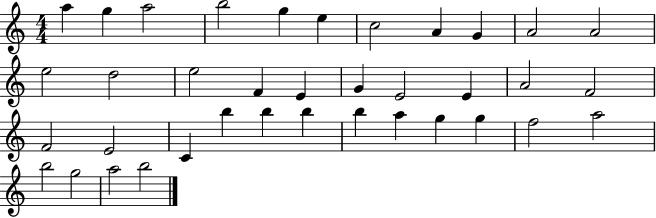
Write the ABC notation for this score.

X:1
T:
M:4/4
L:1/8
K:C
a2 g2 a4 | b4 g2 e2 | c4 A2 G2 | A4 A4 |
e4 d4 | e4 F2 E2 | G2 E4 E2 | A4 F4 |
F4 E4 | C2 b2 b2 b2 | b2 a2 g2 g2 | f4 a4 |
b4 g4 | a4 b4 |]